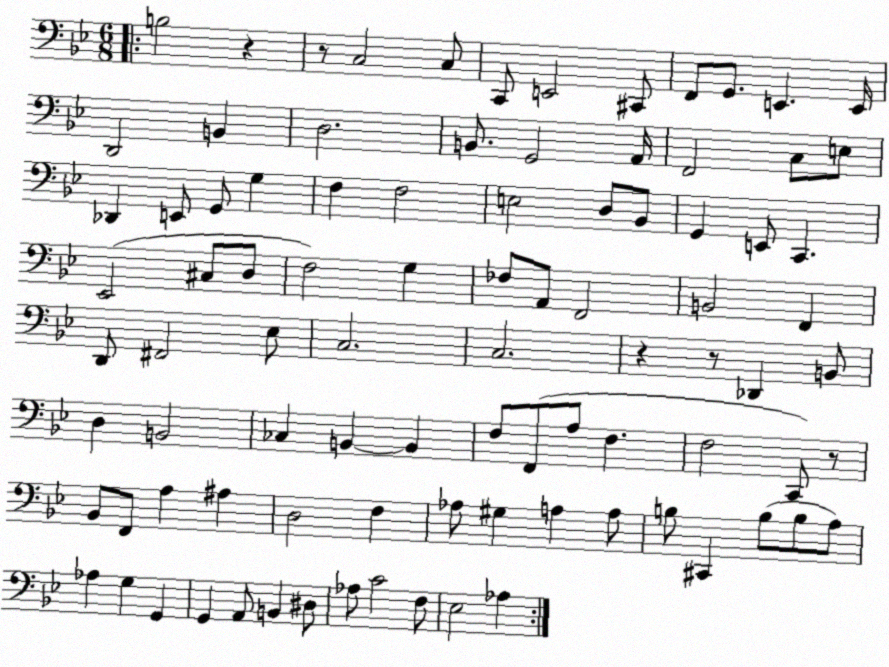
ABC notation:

X:1
T:
M:6/8
L:1/8
K:Bb clef=bass
|: =B,4 z2 | z C,4 C, | C,, =E,,4 ^C,, | F,, G,,3/2 =E,,3 =E,,/2 |
D,,4 =B,,2 | D,6 | =B,,3/2 G,,4 A,,/2 | F,,4 C, =E, |
_D,,2 =E,, G,, G,2 | F,2 F,4 | =E,4 D, B,, | G,,2 =E,, C,,3 |
(E,,4 ^C, D, | F,4) G,2 | _F, A,, =F,,4 | =B,,4 F,,2 |
D,, ^F,,4 E, | C,6 | C,6 | z2 z _D,,2 =B,, |
D,2 =B,,4 | _C,2 =B,,2- =B,,2 | F, (F,, A, F,3 | F,4 C,,) z |
B,, F,, A,2 ^A,2 | D,4 F,2 | _A, ^G,2 =A,2 =A, | =B, ^C,,2 (=B, =B, A,) |
_A,2 G,2 G,,2 | G,,2 A,, =B,,2 ^D, | _A, C4 F, | E,4 _A,2 :|